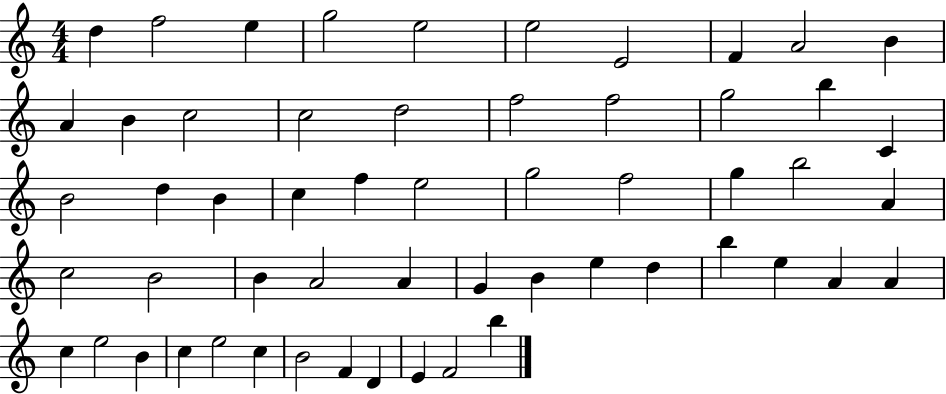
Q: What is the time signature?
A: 4/4